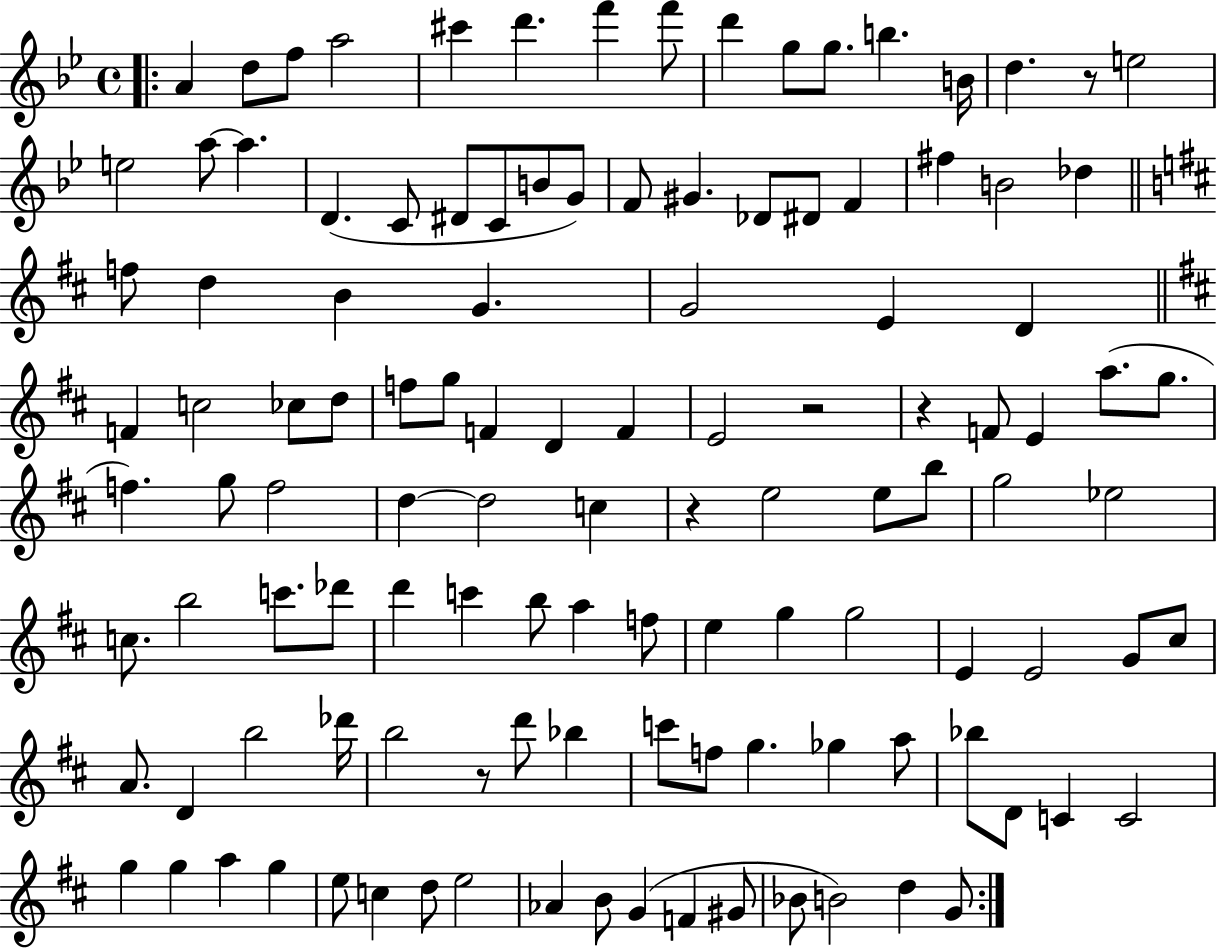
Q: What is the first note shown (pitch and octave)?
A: A4